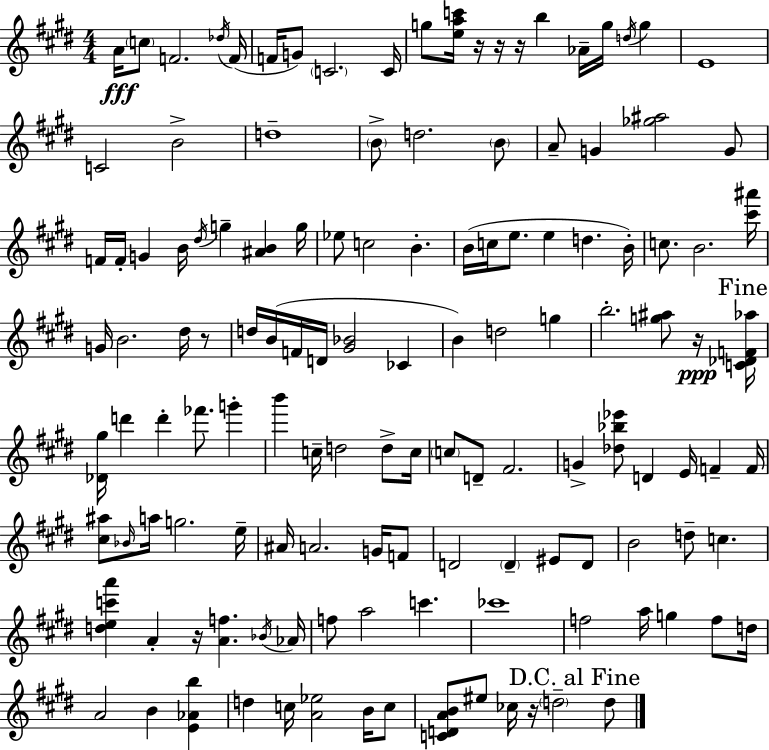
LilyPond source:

{
  \clef treble
  \numericTimeSignature
  \time 4/4
  \key e \major
  a'16\fff \parenthesize c''8 f'2. \acciaccatura { des''16 } f'16( | f'16 g'8) \parenthesize c'2. c'16 | g''8 <e'' a'' c'''>16 r16 r16 r16 b''4 aes'16-- g''16 \acciaccatura { d''16 } g''4 | e'1 | \break c'2 b'2-> | d''1-- | \parenthesize b'8-> d''2. \parenthesize b'8 | a'8-- g'4 <ges'' ais''>2 g'8 | \break f'16 f'16-. g'4 b'16 \acciaccatura { dis''16 } g''4-- <ais' b'>4 g''16 | ees''8 c''2 b'4.-. | b'16( c''16 e''8. e''4 d''4. b'16-.) | c''8. b'2. <cis''' ais'''>16 | \break g'16 b'2. dis''16 r8 | d''16 b'16( f'16 d'16 <gis' bes'>2 ces'4 | b'4) d''2 g''4 | b''2.-. <g'' ais''>8 r16\ppp <c' des' f' aes''>16 | \break \once \override Score.RehearsalMark.break-visibility = #begin-of-line-invisible \once \override Score.RehearsalMark.self-alignment-X = #RIGHT \mark "Fine" <des' gis''>16 d'''4 d'''4-. fes'''8. g'''4-. | b'''4 c''16-- d''2 d''8-> c''16 | \parenthesize c''8 d'8-- fis'2. | g'4-> <des'' bes'' ees'''>8 d'4 e'16 f'4-- f'16 | \break <cis'' ais''>8 \grace { bes'16 } a''16 g''2. e''16-- | ais'16 a'2. g'16 f'8 | d'2 \parenthesize d'4-- eis'8 d'8 | b'2 d''8-- c''4. | \break <d'' e'' c''' a'''>4 a'4-. r16 <a' f''>4. \acciaccatura { bes'16 } aes'16 | f''8 a''2 c'''4. | ces'''1 | f''2 a''16 g''4 f''8 d''16 | \break a'2 b'4 <e' aes' b''>4 | d''4 c''16 <a' ees''>2 b'16 c''8 | <c' d' a' b'>8 eis''8 ces''16 r16 \parenthesize d''2-- d''8 | \once \override Score.RehearsalMark.break-visibility = #begin-of-line-invisible \once \override Score.RehearsalMark.self-alignment-X = #RIGHT \mark "D.C. al Fine" \bar "|."
}